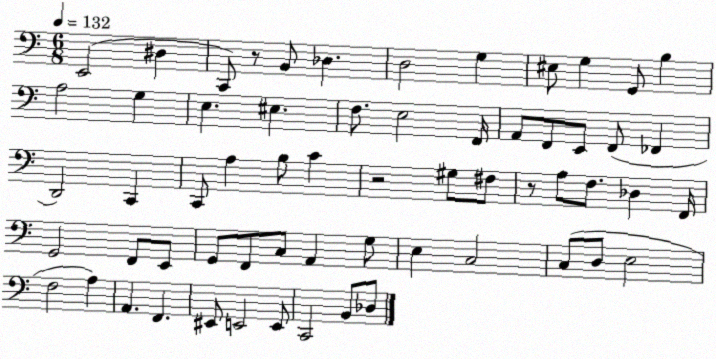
X:1
T:
M:6/8
L:1/8
Q:1/4=132
K:C clef=bass
(E,,4 ^D,2 | C,,) z B,, _D,3 | D,4 G,2 | ^E, G,2 G,, B,2 |
A,4 G,2 | E,3 ^E,3 | F,3/2 E,4 F,,/2 | A,, F,, E,, (F,, _F,,2 |
D,,4) C,,2 | C,, A,2 B, C2 | z4 ^G, ^F, | z A, F,3/2 _D,2 F,,/2 |
G,,4 F,, E,, | G,, F,, C, A,,2 G, | E,2 C,4 | (C, D, E,4 |
F,4 A,2) | A,,3 F,,3 | ^E,, =E,,4 =E,, | C,,4 B,, _D, |]